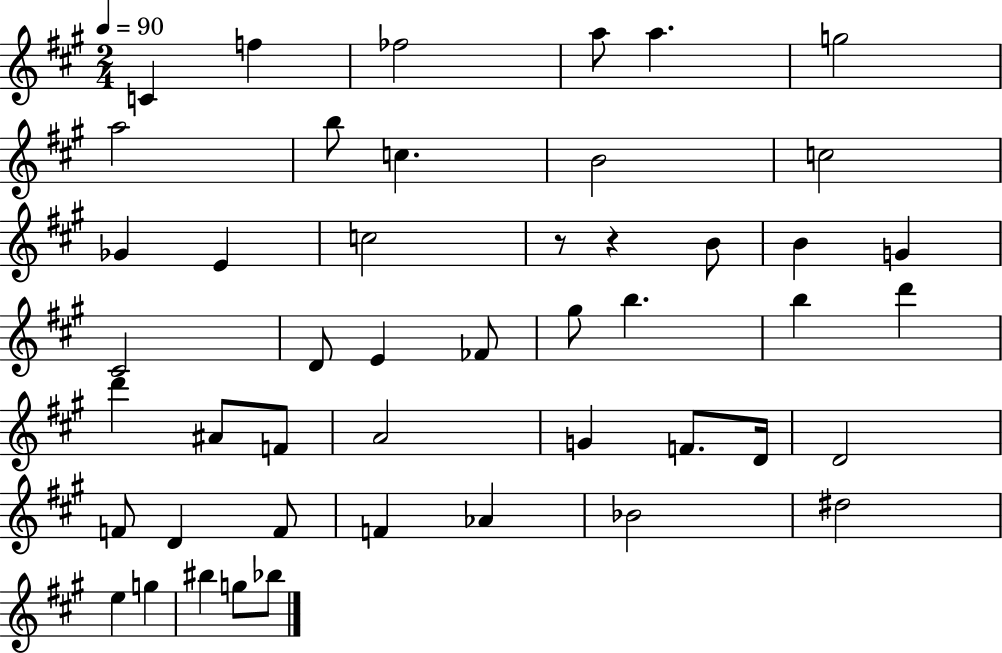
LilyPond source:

{
  \clef treble
  \numericTimeSignature
  \time 2/4
  \key a \major
  \tempo 4 = 90
  c'4 f''4 | fes''2 | a''8 a''4. | g''2 | \break a''2 | b''8 c''4. | b'2 | c''2 | \break ges'4 e'4 | c''2 | r8 r4 b'8 | b'4 g'4 | \break cis'2 | d'8 e'4 fes'8 | gis''8 b''4. | b''4 d'''4 | \break d'''4 ais'8 f'8 | a'2 | g'4 f'8. d'16 | d'2 | \break f'8 d'4 f'8 | f'4 aes'4 | bes'2 | dis''2 | \break e''4 g''4 | bis''4 g''8 bes''8 | \bar "|."
}